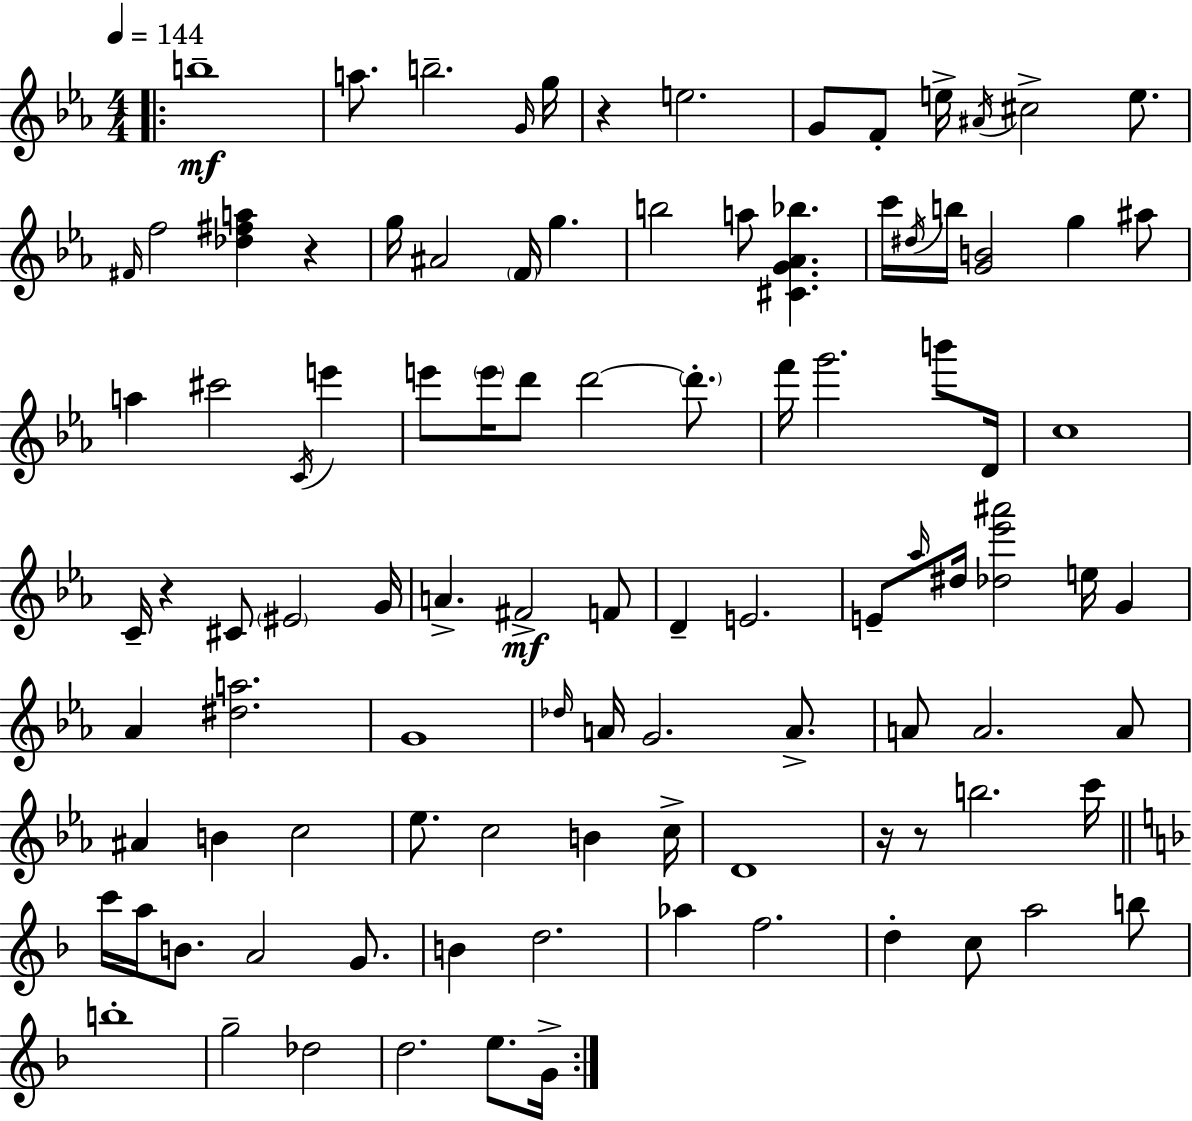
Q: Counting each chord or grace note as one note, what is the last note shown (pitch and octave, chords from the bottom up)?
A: G4